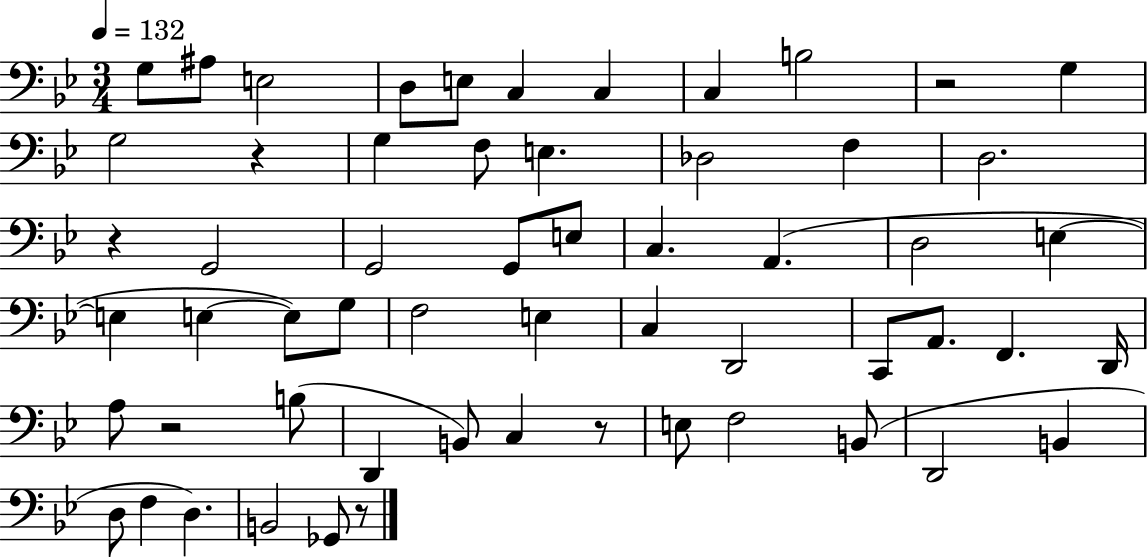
X:1
T:
M:3/4
L:1/8
Q:1/4=132
K:Bb clef=bass
G, ^A, =E,4 | D, =E, C,2 C,2 | C,2 =B,4 | z4 G,2 |
G,4 z2 | G,2 F, =E,3 | _D,4 F,2 | D,6 |
z2 G,,4 | G,,4 G,, =E, | C,3 (A,,3 | D,4 =E,2- |
=E,2 =E,2- =E,) G, | F,4 =E,2 | C,2 D,,4 | C,, A,,3/2 F,,3 D,,/2 |
A, z4 (=B, | D,,2 =B,,) C,2 z | =E, F,4 (=B,, | D,,4 =B,,2 |
D, F,2 D,3) | =B,,4 _G,, z |]